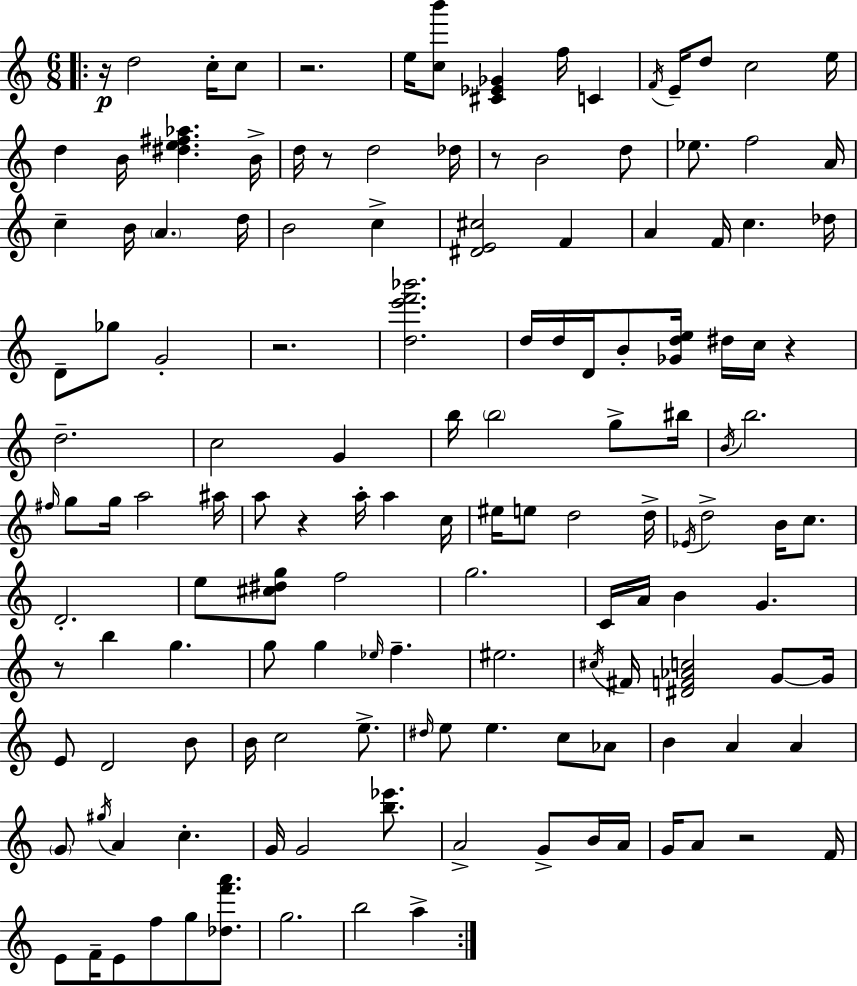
R/s D5/h C5/s C5/e R/h. E5/s [C5,B6]/e [C#4,Eb4,Gb4]/q F5/s C4/q {F4/s} E4/s D5/e C5/h E5/s D5/q B4/s [D#5,E5,F#5,Ab5]/q. B4/s D5/s R/e D5/h Db5/s R/e B4/h D5/e Eb5/e. F5/h A4/s C5/q B4/s A4/q. D5/s B4/h C5/q [D#4,E4,C#5]/h F4/q A4/q F4/s C5/q. Db5/s D4/e Gb5/e G4/h R/h. [D5,E6,F6,Bb6]/h. D5/s D5/s D4/s B4/e [Gb4,D5,E5]/s D#5/s C5/s R/q D5/h. C5/h G4/q B5/s B5/h G5/e B#5/s {B4/s} B5/h. {F#5/s} G5/e G5/s A5/h A#5/s A5/e R/q A5/s A5/q C5/s E#5/s E5/e D5/h D5/s {Eb4/s} D5/h B4/s C5/e. D4/h. E5/e [C#5,D#5,G5]/e F5/h G5/h. C4/s A4/s B4/q G4/q. R/e B5/q G5/q. G5/e G5/q {Eb5/s} F5/q. E#5/h. {C#5/s} F#4/s [D#4,F4,Ab4,C5]/h G4/e G4/s E4/e D4/h B4/e B4/s C5/h E5/e. {D#5/s} E5/e E5/q. C5/e Ab4/e B4/q A4/q A4/q G4/e {G#5/s} A4/q C5/q. G4/s G4/h [B5,Eb6]/e. A4/h G4/e B4/s A4/s G4/s A4/e R/h F4/s E4/e F4/s E4/e F5/e G5/e [Db5,F6,A6]/e. G5/h. B5/h A5/q